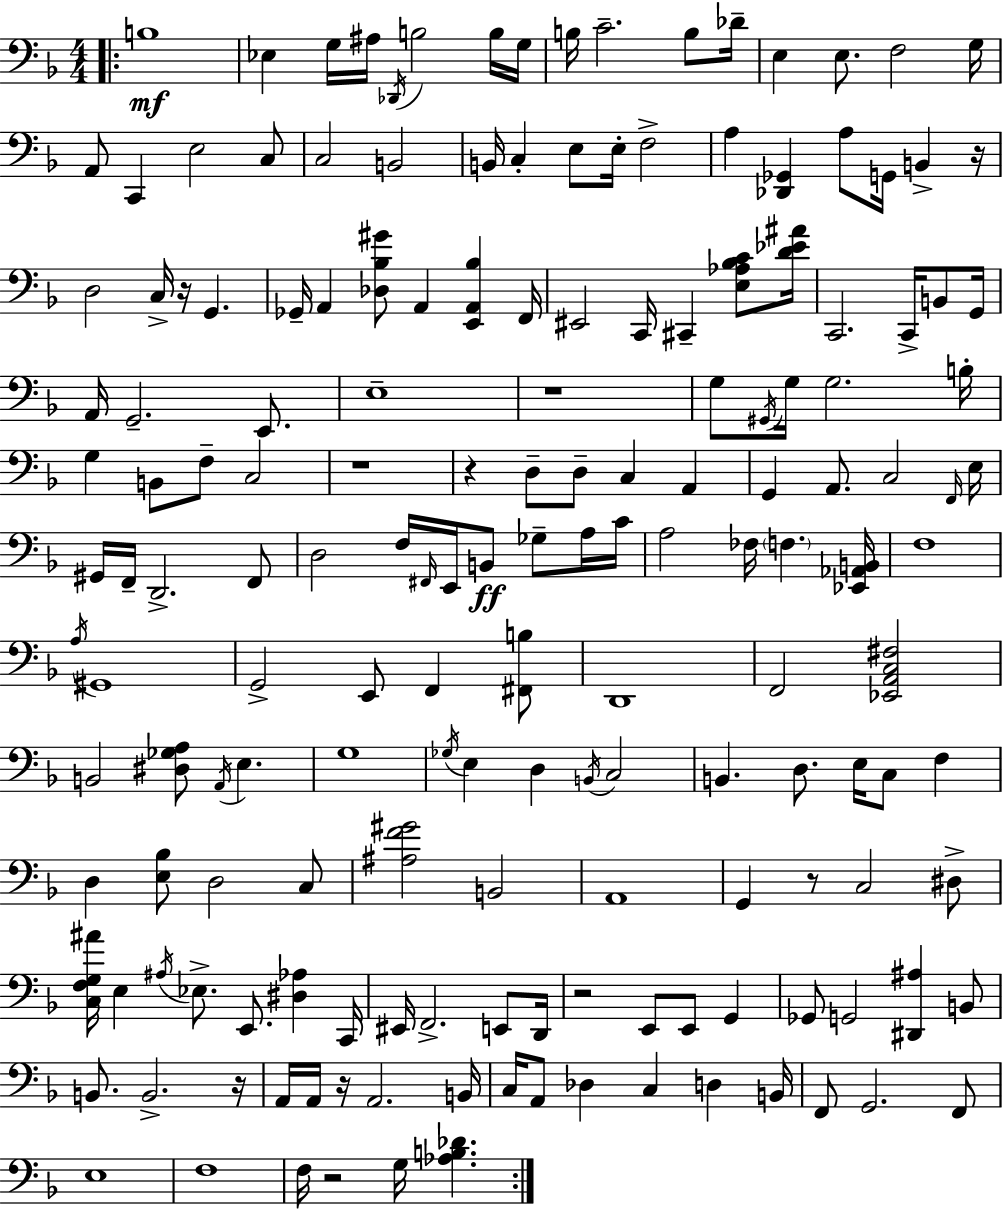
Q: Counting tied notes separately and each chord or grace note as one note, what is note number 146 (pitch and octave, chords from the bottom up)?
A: A2